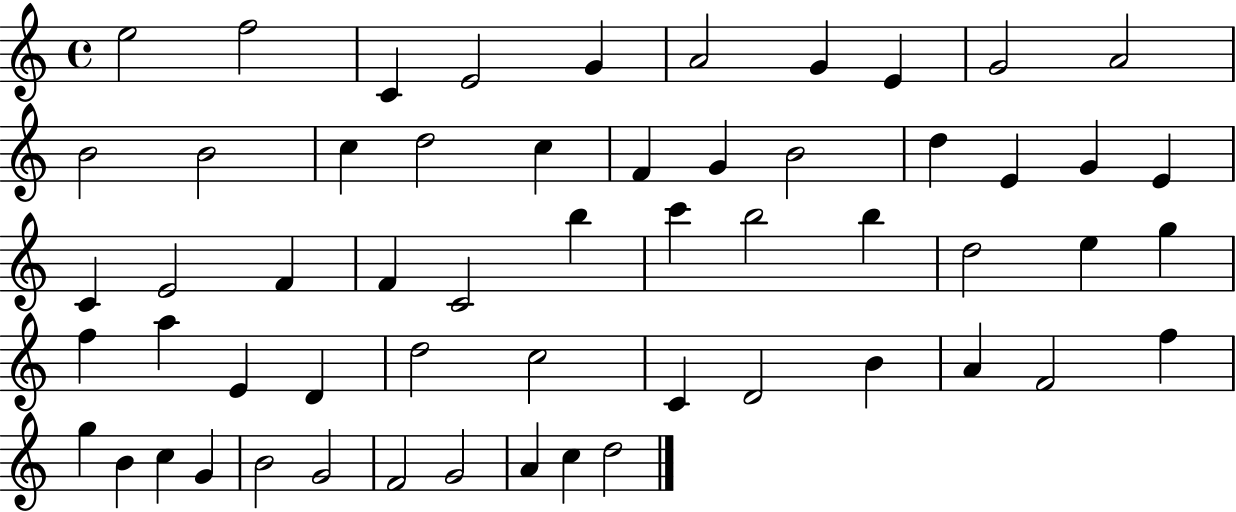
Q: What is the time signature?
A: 4/4